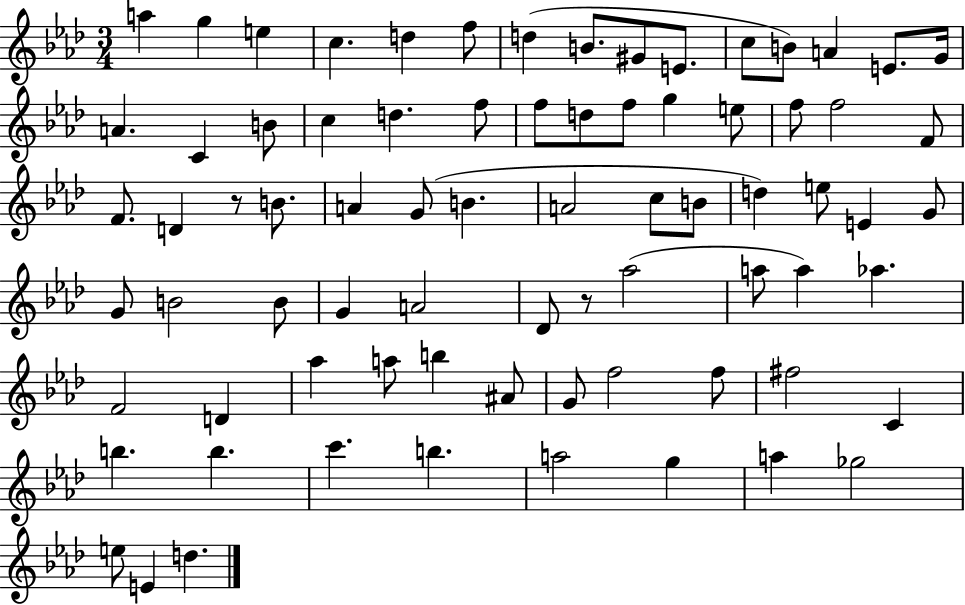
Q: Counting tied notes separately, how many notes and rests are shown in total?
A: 76